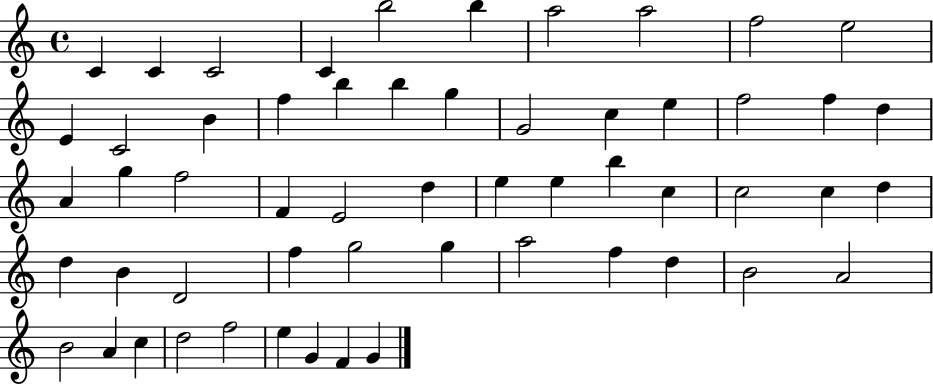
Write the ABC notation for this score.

X:1
T:
M:C
L:1/8
K:C
C2 C2 C4 | C2 b4 b2 | a4 a4 | f4 e4 |
E2 C4 B2 | f2 b2 b2 g2 | G4 c2 e2 | f4 f2 d2 |
A2 g2 f4 | F2 E4 d2 | e2 e2 b2 c2 | c4 c2 d2 |
d2 B2 D4 | f2 g4 g2 | a4 f2 d2 | B4 A4 |
B4 A2 c2 | d4 f4 | e2 G2 F2 G2 |]